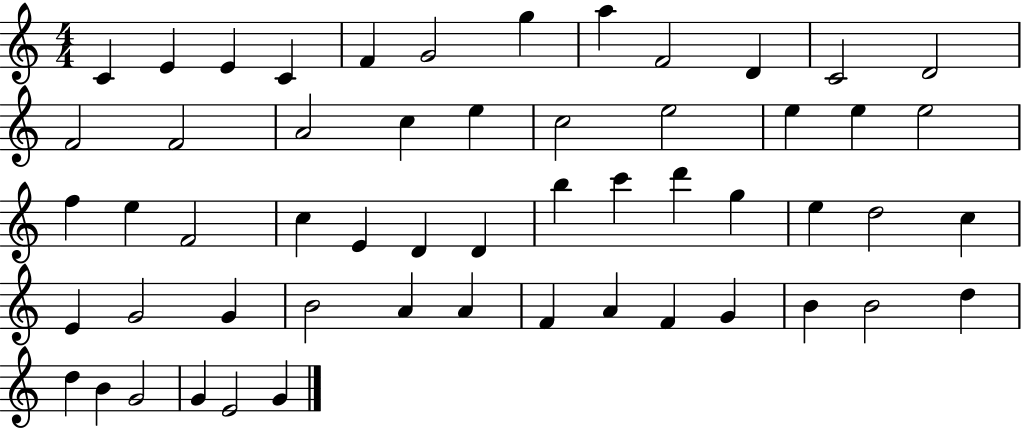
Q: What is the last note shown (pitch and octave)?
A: G4